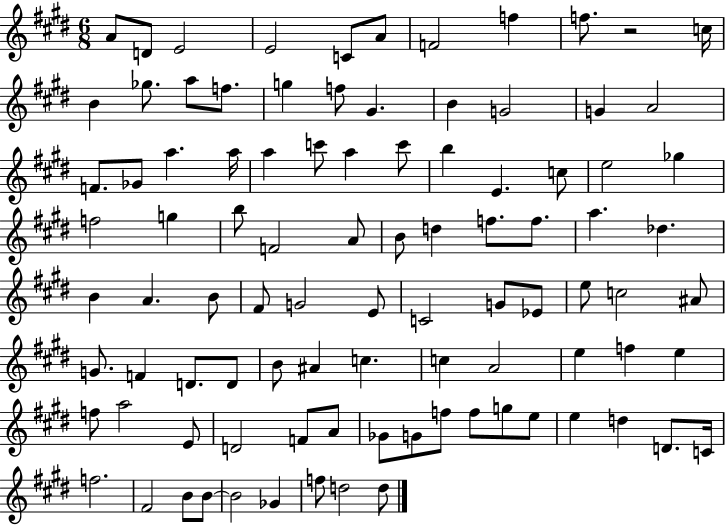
{
  \clef treble
  \numericTimeSignature
  \time 6/8
  \key e \major
  a'8 d'8 e'2 | e'2 c'8 a'8 | f'2 f''4 | f''8. r2 c''16 | \break b'4 ges''8. a''8 f''8. | g''4 f''8 gis'4. | b'4 g'2 | g'4 a'2 | \break f'8. ges'8 a''4. a''16 | a''4 c'''8 a''4 c'''8 | b''4 e'4. c''8 | e''2 ges''4 | \break f''2 g''4 | b''8 f'2 a'8 | b'8 d''4 f''8. f''8. | a''4. des''4. | \break b'4 a'4. b'8 | fis'8 g'2 e'8 | c'2 g'8 ees'8 | e''8 c''2 ais'8 | \break g'8. f'4 d'8. d'8 | b'8 ais'4 c''4. | c''4 a'2 | e''4 f''4 e''4 | \break f''8 a''2 e'8 | d'2 f'8 a'8 | ges'8 g'8 f''8 f''8 g''8 e''8 | e''4 d''4 d'8. c'16 | \break f''2. | fis'2 b'8 b'8~ | b'2 ges'4 | f''8 d''2 d''8 | \break \bar "|."
}